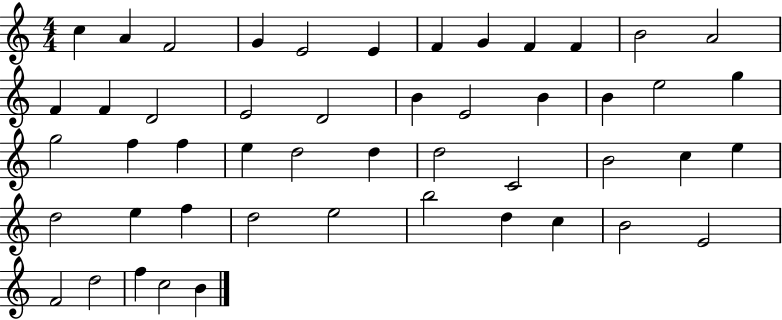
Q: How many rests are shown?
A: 0